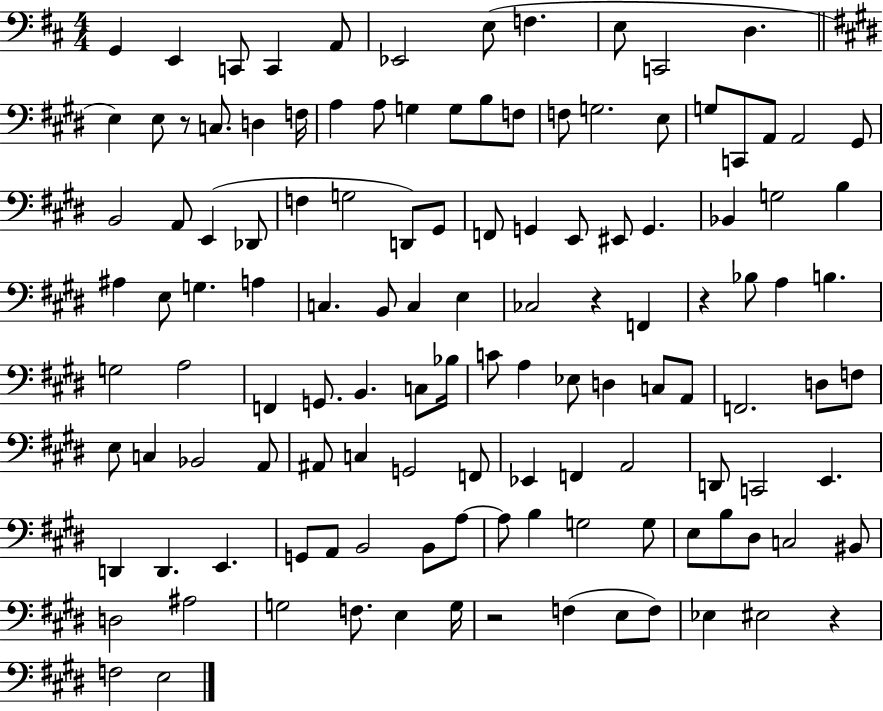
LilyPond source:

{
  \clef bass
  \numericTimeSignature
  \time 4/4
  \key d \major
  g,4 e,4 c,8 c,4 a,8 | ees,2 e8( f4. | e8 c,2 d4. | \bar "||" \break \key e \major e4) e8 r8 c8. d4 f16 | a4 a8 g4 g8 b8 f8 | f8 g2. e8 | g8 c,8 a,8 a,2 gis,8 | \break b,2 a,8 e,4( des,8 | f4 g2 d,8) gis,8 | f,8 g,4 e,8 eis,8 g,4. | bes,4 g2 b4 | \break ais4 e8 g4. a4 | c4. b,8 c4 e4 | ces2 r4 f,4 | r4 bes8 a4 b4. | \break g2 a2 | f,4 g,8. b,4. c8 bes16 | c'8 a4 ees8 d4 c8 a,8 | f,2. d8 f8 | \break e8 c4 bes,2 a,8 | ais,8 c4 g,2 f,8 | ees,4 f,4 a,2 | d,8 c,2 e,4. | \break d,4 d,4. e,4. | g,8 a,8 b,2 b,8 a8~ | a8 b4 g2 g8 | e8 b8 dis8 c2 bis,8 | \break d2 ais2 | g2 f8. e4 g16 | r2 f4( e8 f8) | ees4 eis2 r4 | \break f2 e2 | \bar "|."
}